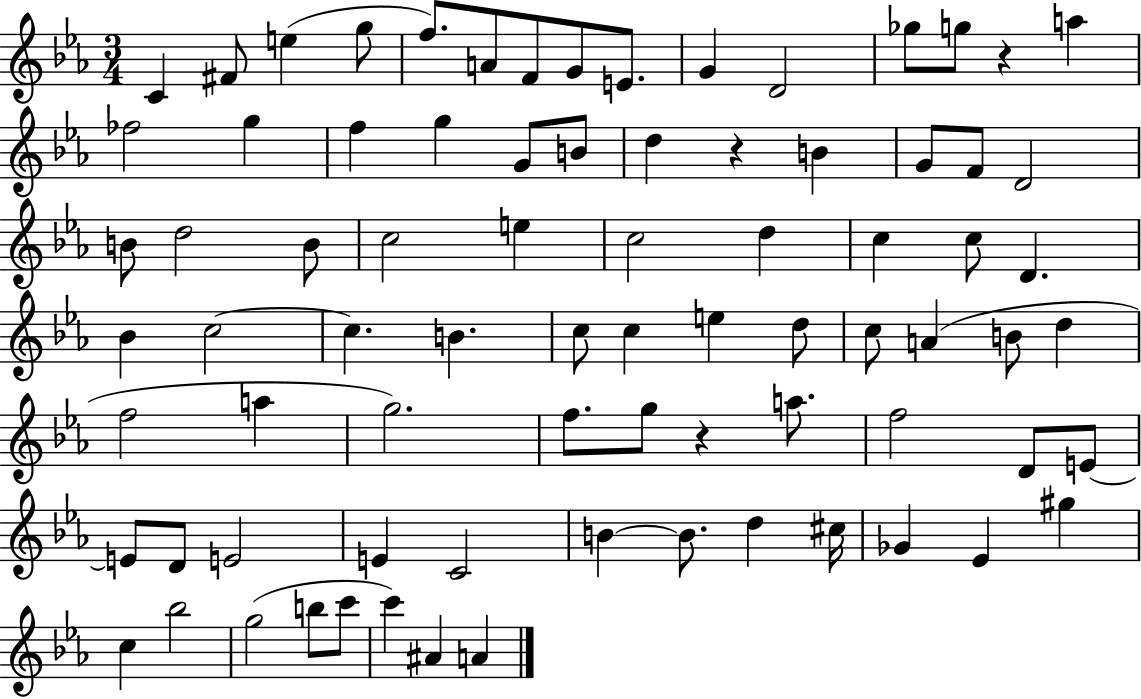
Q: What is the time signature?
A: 3/4